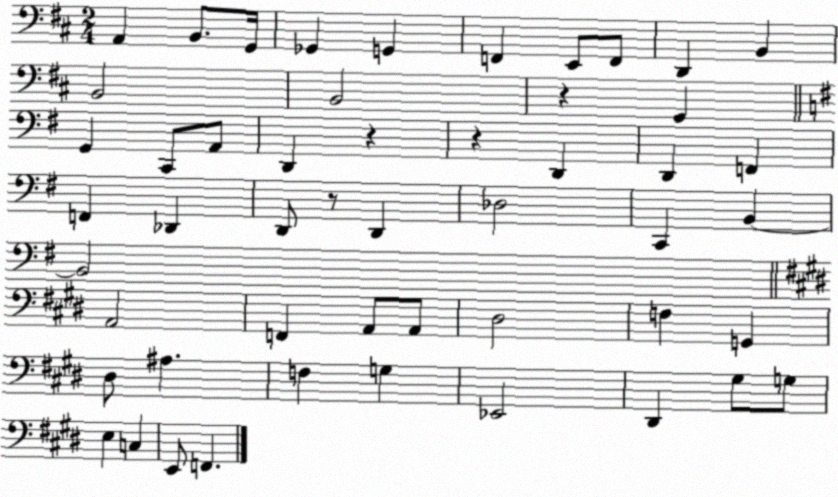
X:1
T:
M:2/4
L:1/8
K:D clef=bass
A,,2 B,,3/2 G,,/2 | _G,,2 =G,,2 | =F,,2 E,, =F,, | D,,2 B,,2 |
B,,4 | B,,4 | z2 G,,2 ||
K:G clef=bass
G,,2 C,, A,, | D,,2 z2 | z2 D,,2 | D,,2 =F,,2 |
=F,,2 _D,,2 | D,, z D,,2 | _D,4 | C,,2 B,,2- |
B,,4 ||
K:E clef=bass
A,,4 | =F,,2 A,, A,, | D,4 | =F,2 =G,,2 |
D, ^A,3 | =F,2 =G,2 | _E,,4 | D,,2 G, =G, |
E,2 =C,2 | E,, =F,,3 |]